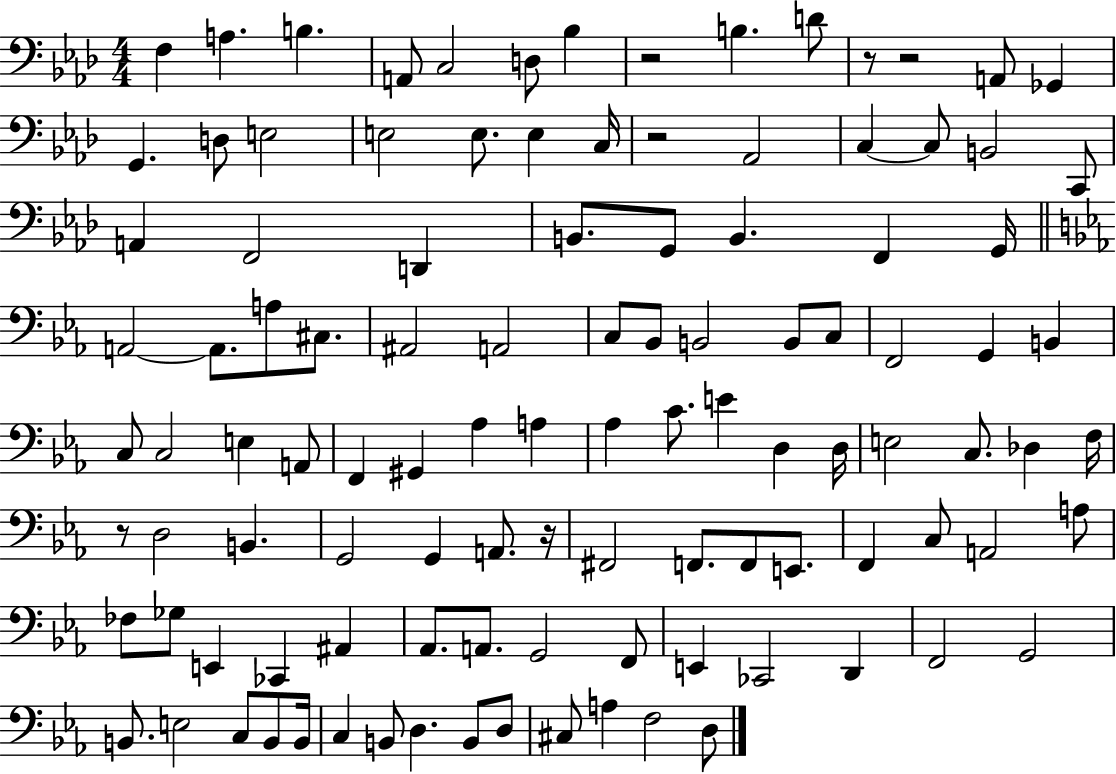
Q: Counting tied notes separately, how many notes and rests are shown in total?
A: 109